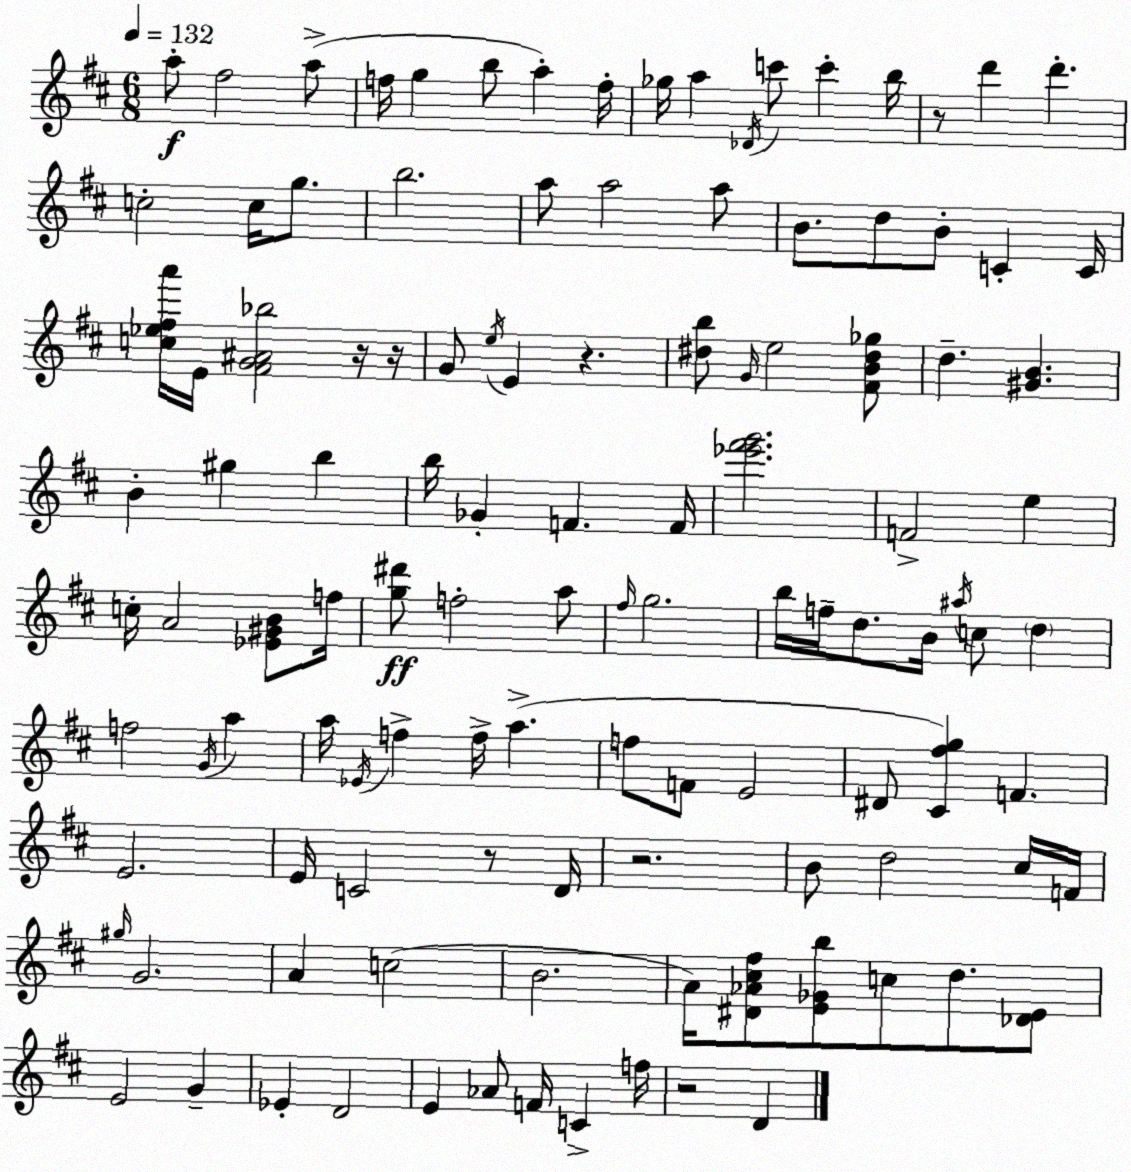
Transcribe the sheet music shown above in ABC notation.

X:1
T:
M:6/8
L:1/8
Q:1/4=132
K:D
!f!.a f4 (!accent!a | =f/2 g2 b .a2) .=f/2 | _g/2 a2 {/_D/2} =c' .=c'2 b/2 | z d'2 .d'3 |
.=c4 =c/2 g3/2 | b6 | a a4 a | B3/2 d .B .=C2 =C/2 |
[=c_efa']/2 =E/2 [FG^A_b]4 z/2 z/2 | G {/e/2} E2 z3 | [^db] {G/2} e4 [FB^d_g] | !tenuto!d3 [^GB]3 |
.B2 ^g2 b2 | b/2 ._G2 =F3 =F/2 | [_e'f'g']6 | !accent!=F4 e2 |
.=c/2 A4 [_E^GB] =f/2 | !ff![g^d'] .=f4 a | {f/2} g6 | b/2 !tenuto!=f/2 d3/2 B/2 {/^a/2} =c d2 |
=f4 {/G/2} a2 | a/2 {/_E/2} !accent!=f2 !accent!=f/2 (!accent!a3 | =f =F E4 | ^D [Cfg]2) =F3 |
E6 | E/2 =C4 z D/2 | z6 | B d4 c/2 =F/2 |
{^g/2} =G6 | A2 (=c4 | B6 | A/2) [^D_Acf] [E_Gb] =c =d3/2 [_DE] |
E4 !tenuto!G2 | ._E2 D4 | E2 _A =F/2 !accent!=C2 =f/2 | z4 D2 |]